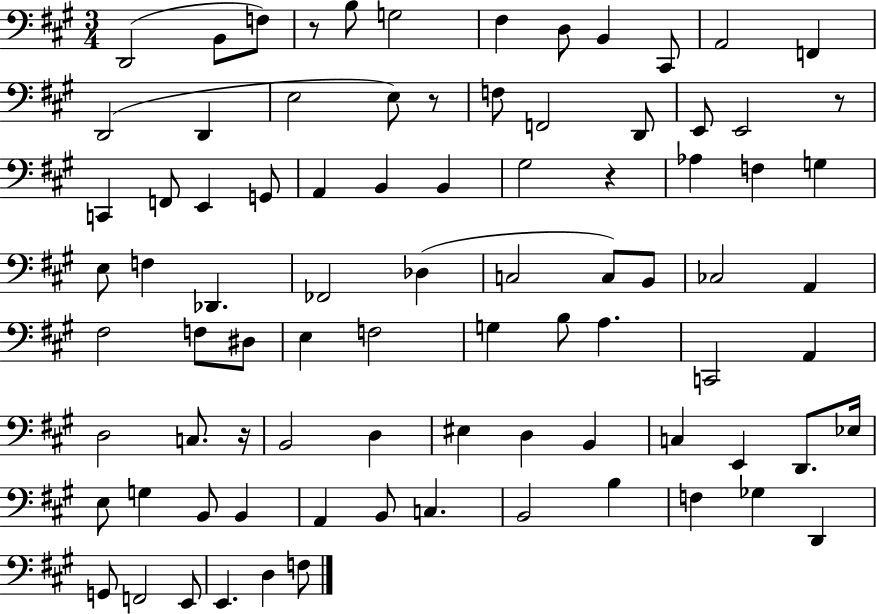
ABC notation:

X:1
T:
M:3/4
L:1/8
K:A clef=bass
(D,,4 B,, =F,) | z B, =G,4 | F,2 D, B,,2 C,, | A,,4 =F,,2 |
(D,,4 D,,2 | E,4 E,) z | =F, =F,,4 D,, | E,, E,,4 z |
=C,,2 =F,, E,,2 =G,, | A,,2 B,,2 B,,2 | G,4 z2 | _A,2 =F,2 =G,2 |
E, =F,2 _D,,3 | _F,,4 (_D,2 | =C,4 =C,) B,, | _C,4 A,,2 |
F,4 =F, ^D, | E,2 =F,4 | =G,2 B, A,3 | =C,,4 A,,2 |
D,4 =C,3/2 z/2 | B,,4 D,2 | ^E,2 D,2 B,,2 | =C,2 E,,2 D,,3/2 _E,/2 |
E, =G,2 B,, B,,2 | A,,2 B,, =C,3 | B,,4 B,2 | =F,2 _G,2 D,,2 |
=G,, =F,,4 E,, | E,,3 D,2 =F, |]